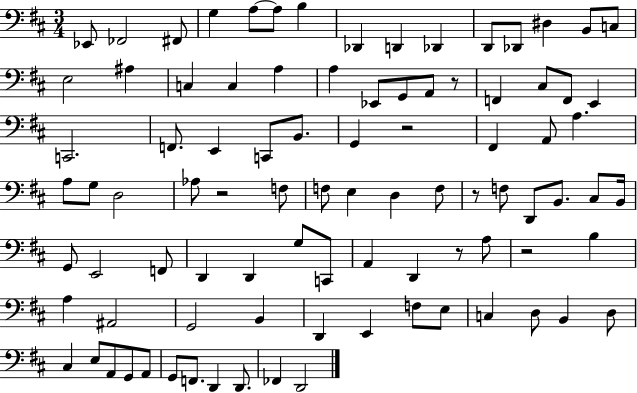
{
  \clef bass
  \numericTimeSignature
  \time 3/4
  \key d \major
  ees,8 fes,2 fis,8 | g4 a8~ a8 b4 | des,4 d,4 des,4 | d,8 des,8 dis4 b,8 c8 | \break e2 ais4 | c4 c4 a4 | a4 ees,8 g,8 a,8 r8 | f,4 cis8 f,8 e,4 | \break c,2. | f,8. e,4 c,8 b,8. | g,4 r2 | fis,4 a,8 a4. | \break a8 g8 d2 | aes8 r2 f8 | f8 e4 d4 f8 | r8 f8 d,8 b,8. cis8 b,16 | \break g,8 e,2 f,8 | d,4 d,4 g8 c,8 | a,4 d,4 r8 a8 | r2 b4 | \break a4 ais,2 | g,2 b,4 | d,4 e,4 f8 e8 | c4 d8 b,4 d8 | \break cis4 e8 a,8 g,8 a,8 | g,8 f,8. d,4 d,8. | fes,4 d,2 | \bar "|."
}